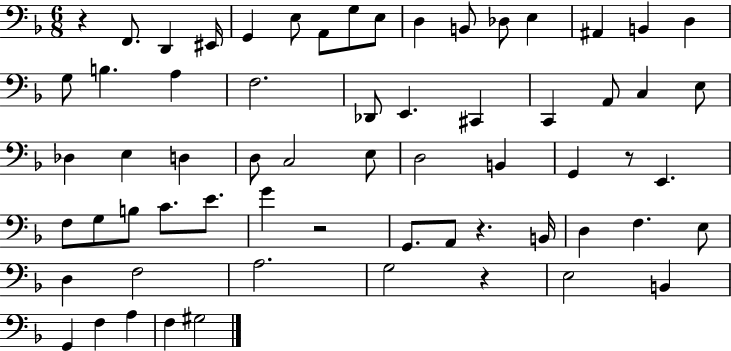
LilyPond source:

{
  \clef bass
  \numericTimeSignature
  \time 6/8
  \key f \major
  r4 f,8. d,4 eis,16 | g,4 e8 a,8 g8 e8 | d4 b,8 des8 e4 | ais,4 b,4 d4 | \break g8 b4. a4 | f2. | des,8 e,4. cis,4 | c,4 a,8 c4 e8 | \break des4 e4 d4 | d8 c2 e8 | d2 b,4 | g,4 r8 e,4. | \break f8 g8 b8 c'8. e'8. | g'4 r2 | g,8. a,8 r4. b,16 | d4 f4. e8 | \break d4 f2 | a2. | g2 r4 | e2 b,4 | \break g,4 f4 a4 | f4 gis2 | \bar "|."
}